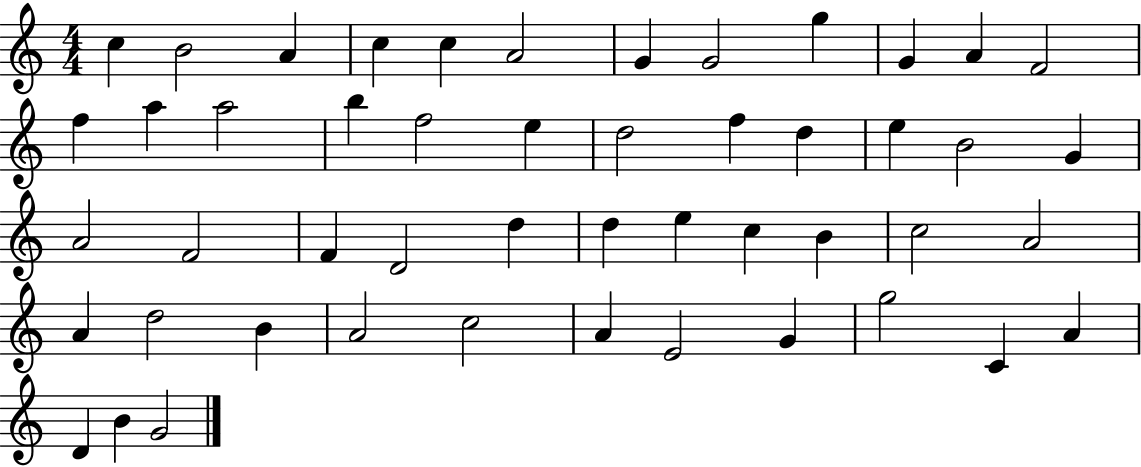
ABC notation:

X:1
T:
M:4/4
L:1/8
K:C
c2 B4 A2 | c2 c2 A4 | G2 G4 g2 | G2 A2 F4 |
f2 a2 a4 | b2 f4 e2 | d4 f2 d2 | e2 B4 G2 |
A4 F4 | F2 D4 d2 | d2 e2 c2 B2 | c4 A4 |
A2 d4 B2 | A4 c4 | A2 E4 G2 | g4 C2 A2 |
D2 B2 G4 |]